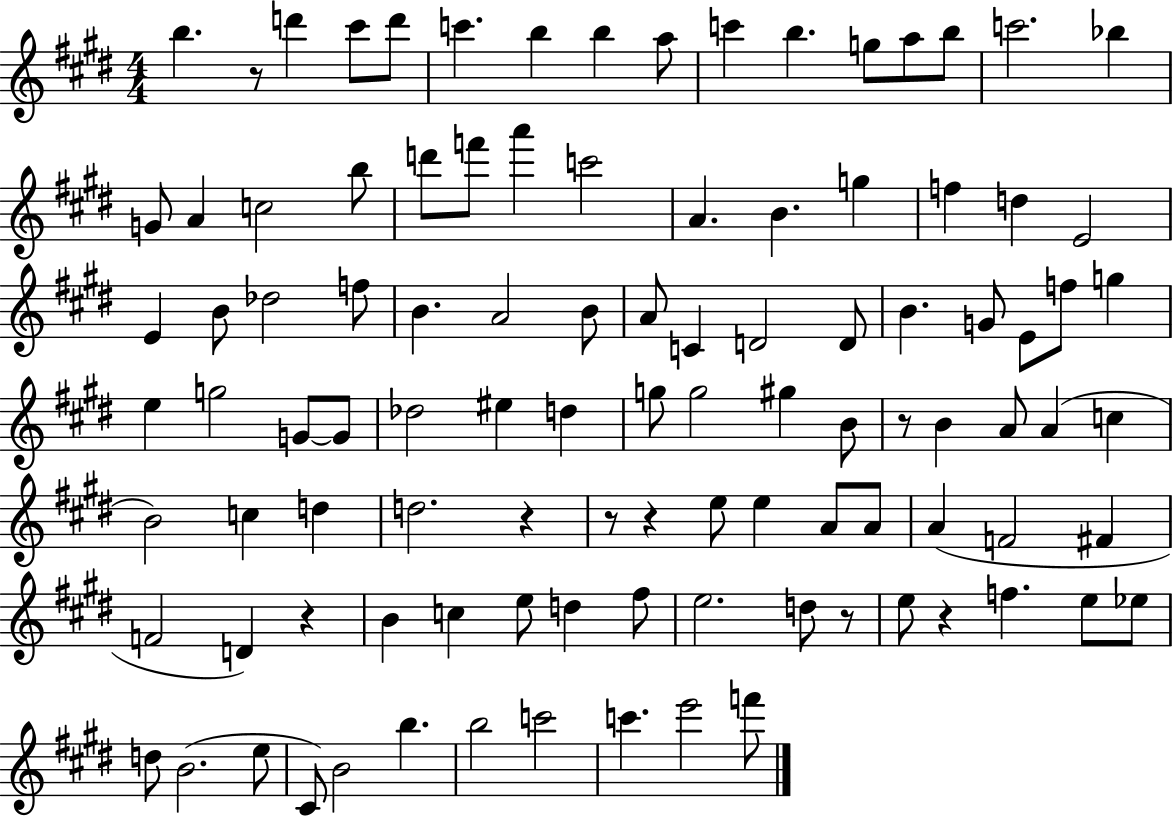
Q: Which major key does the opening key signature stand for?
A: E major